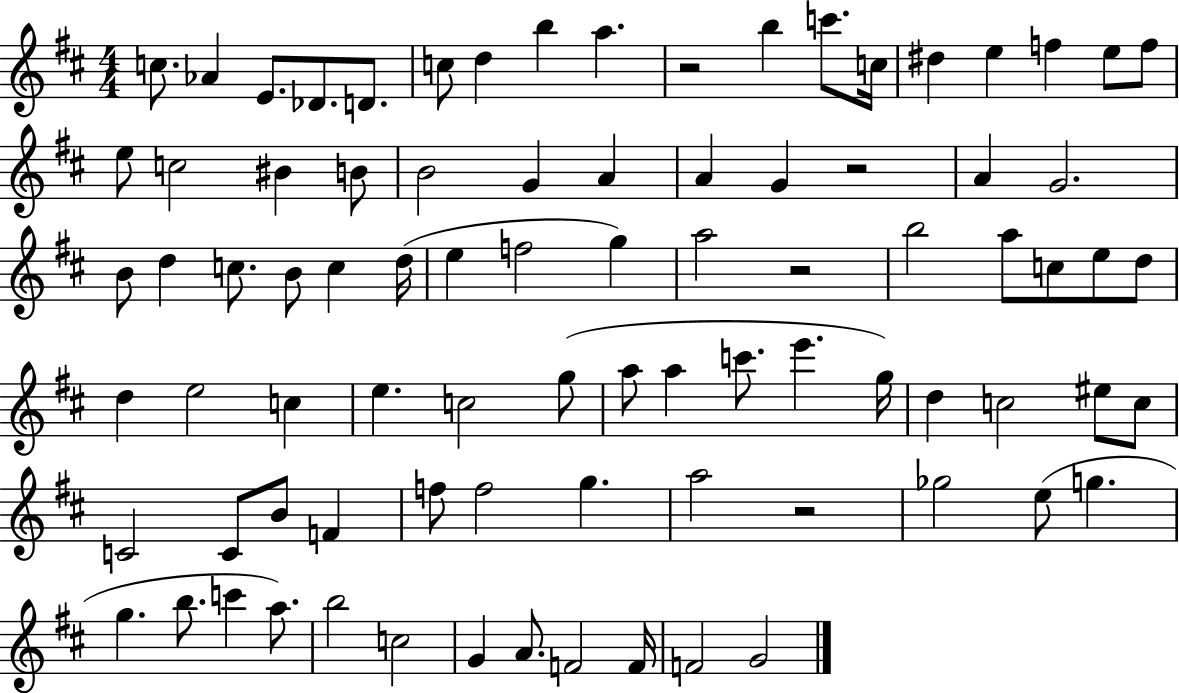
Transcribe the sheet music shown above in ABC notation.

X:1
T:
M:4/4
L:1/8
K:D
=c3/2 _A2 E3/2 _D3/2 =D3/2 | =c d2 b2 a3 | z4 b2 =c'3/2 =c/2 | ^d2 e2 =f2 e =f |
e =c4 ^B2 =B | B4 G2 A2 | A2 G2 z4 | A2 G6 |
B d2 =c3/2 B =c2 (d/2 | e2 =f4 g2) | a4 z4 | b4 a =c e d |
d2 e4 =c2 | e3 =c4 (g | a a2 =c'3/2 e'3 g/2) | d2 =c4 ^e =c |
=C4 =C B =F2 | =f =f4 g3 | a4 z4 | _g4 (e =g3 |
g3 b3/2 =c'2 a3/2) | b4 =c4 | G2 A3/2 =F4 =F/2 | =F4 G4 |]